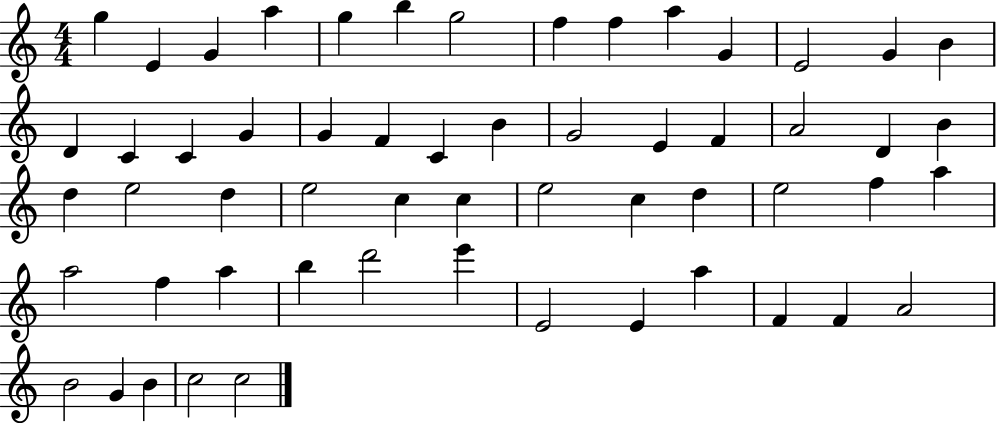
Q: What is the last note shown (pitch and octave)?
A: C5